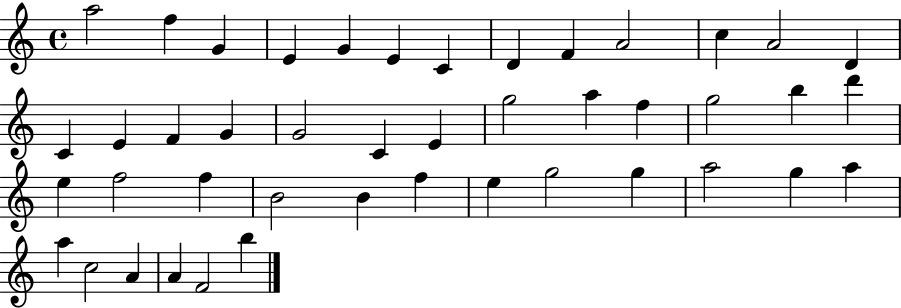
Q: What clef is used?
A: treble